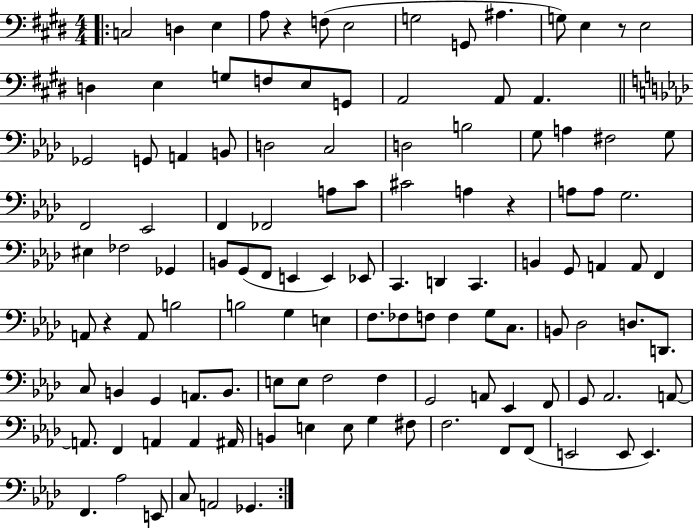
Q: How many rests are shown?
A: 4